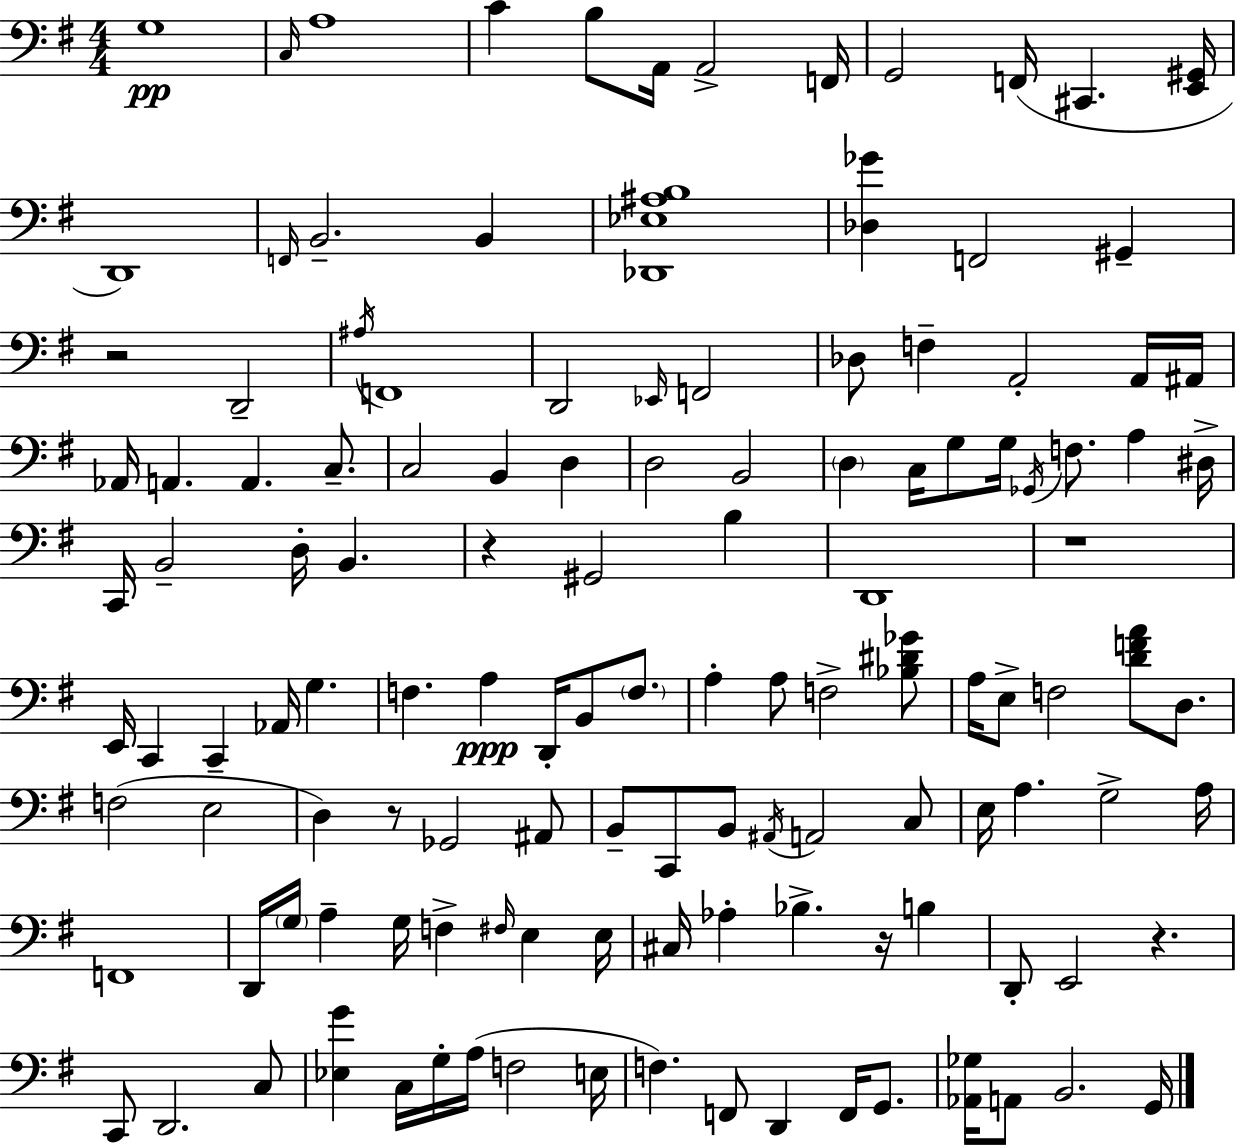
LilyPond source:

{
  \clef bass
  \numericTimeSignature
  \time 4/4
  \key e \minor
  g1\pp | \grace { c16 } a1 | c'4 b8 a,16 a,2-> f,16 | g,2 f,16( cis,4. <e, gis,>16 | \break d,1) | \grace { f,16 } b,2.-- b,4 | <des, ees ais b>1 | <des ges'>4 f,2 gis,4-- | \break r2 d,2-- | \acciaccatura { ais16 } f,1 | d,2 \grace { ees,16 } f,2 | des8 f4-- a,2-. a,16 ais,16 | \break aes,16 a,4. a,4. c8.-- | c2 b,4 d4 | d2 b,2 | \parenthesize d4 c16 g8 g16 \acciaccatura { ges,16 } f8. a4 dis16-> | \break c,16 b,2-- d16-. b,4. | r4 gis,2 b4 | d,1 | r1 | \break e,16 c,4 c,4-- aes,16 g4. | f4. a4\ppp d,16-. b,8 \parenthesize f8. | a4-. a8 f2-> <bes dis' ges'>8 | a16 e8-> f2 <d' f' a'>8 d8. | \break f2( e2 | d4) r8 ges,2 ais,8 | b,8-- c,8 b,8 \acciaccatura { ais,16 } a,2 c8 | e16 a4. g2-> a16 | \break f,1 | d,16 \parenthesize g16 a4-- g16 f4-> \grace { fis16 } e4 e16 | cis16 aes4-. bes4.-> r16 b4 | d,8-. e,2 r4. | \break c,8 d,2. c8 | <ees g'>4 c16 g16-. a16( f2 e16 | f4.) f,8 d,4 f,16 g,8. | <aes, ges>16 a,8 b,2. g,16 | \break \bar "|."
}